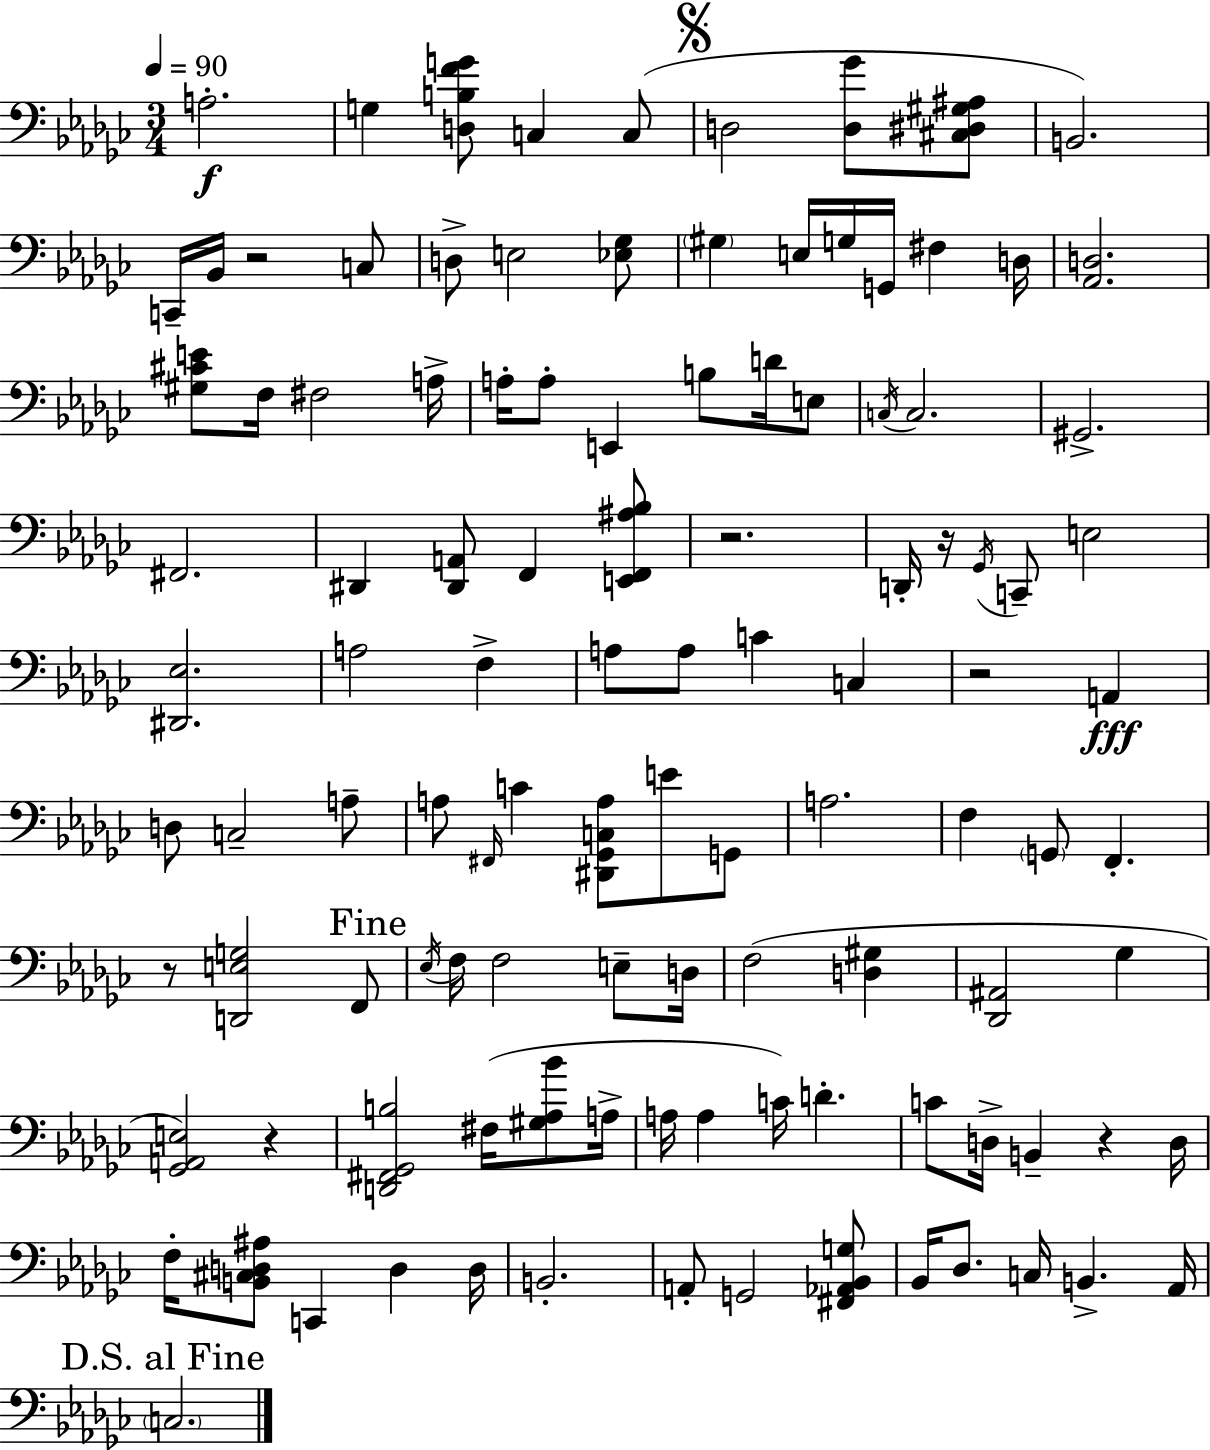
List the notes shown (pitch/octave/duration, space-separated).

A3/h. G3/q [D3,B3,F4,G4]/e C3/q C3/e D3/h [D3,Gb4]/e [C#3,D#3,G#3,A#3]/e B2/h. C2/s Bb2/s R/h C3/e D3/e E3/h [Eb3,Gb3]/e G#3/q E3/s G3/s G2/s F#3/q D3/s [Ab2,D3]/h. [G#3,C#4,E4]/e F3/s F#3/h A3/s A3/s A3/e E2/q B3/e D4/s E3/e {C3/s} C3/h. G#2/h. F#2/h. D#2/q [D#2,A2]/e F2/q [E2,F2,A#3,Bb3]/e R/h. D2/s R/s {Gb2/s} C2/e E3/h [D#2,Eb3]/h. A3/h F3/q A3/e A3/e C4/q C3/q R/h A2/q D3/e C3/h A3/e A3/e {F#2/s} C4/q [D#2,Gb2,C3,A3]/e E4/e G2/e A3/h. F3/q G2/e F2/q. R/e [D2,E3,G3]/h F2/e {Eb3/s} F3/s F3/h E3/e D3/s F3/h [D3,G#3]/q [Db2,A#2]/h Gb3/q [Gb2,A2,E3]/h R/q [D2,F#2,Gb2,B3]/h F#3/s [G#3,Ab3,Bb4]/e A3/s A3/s A3/q C4/s D4/q. C4/e D3/s B2/q R/q D3/s F3/s [B2,C#3,D3,A#3]/e C2/q D3/q D3/s B2/h. A2/e G2/h [F#2,Ab2,Bb2,G3]/e Bb2/s Db3/e. C3/s B2/q. Ab2/s C3/h.